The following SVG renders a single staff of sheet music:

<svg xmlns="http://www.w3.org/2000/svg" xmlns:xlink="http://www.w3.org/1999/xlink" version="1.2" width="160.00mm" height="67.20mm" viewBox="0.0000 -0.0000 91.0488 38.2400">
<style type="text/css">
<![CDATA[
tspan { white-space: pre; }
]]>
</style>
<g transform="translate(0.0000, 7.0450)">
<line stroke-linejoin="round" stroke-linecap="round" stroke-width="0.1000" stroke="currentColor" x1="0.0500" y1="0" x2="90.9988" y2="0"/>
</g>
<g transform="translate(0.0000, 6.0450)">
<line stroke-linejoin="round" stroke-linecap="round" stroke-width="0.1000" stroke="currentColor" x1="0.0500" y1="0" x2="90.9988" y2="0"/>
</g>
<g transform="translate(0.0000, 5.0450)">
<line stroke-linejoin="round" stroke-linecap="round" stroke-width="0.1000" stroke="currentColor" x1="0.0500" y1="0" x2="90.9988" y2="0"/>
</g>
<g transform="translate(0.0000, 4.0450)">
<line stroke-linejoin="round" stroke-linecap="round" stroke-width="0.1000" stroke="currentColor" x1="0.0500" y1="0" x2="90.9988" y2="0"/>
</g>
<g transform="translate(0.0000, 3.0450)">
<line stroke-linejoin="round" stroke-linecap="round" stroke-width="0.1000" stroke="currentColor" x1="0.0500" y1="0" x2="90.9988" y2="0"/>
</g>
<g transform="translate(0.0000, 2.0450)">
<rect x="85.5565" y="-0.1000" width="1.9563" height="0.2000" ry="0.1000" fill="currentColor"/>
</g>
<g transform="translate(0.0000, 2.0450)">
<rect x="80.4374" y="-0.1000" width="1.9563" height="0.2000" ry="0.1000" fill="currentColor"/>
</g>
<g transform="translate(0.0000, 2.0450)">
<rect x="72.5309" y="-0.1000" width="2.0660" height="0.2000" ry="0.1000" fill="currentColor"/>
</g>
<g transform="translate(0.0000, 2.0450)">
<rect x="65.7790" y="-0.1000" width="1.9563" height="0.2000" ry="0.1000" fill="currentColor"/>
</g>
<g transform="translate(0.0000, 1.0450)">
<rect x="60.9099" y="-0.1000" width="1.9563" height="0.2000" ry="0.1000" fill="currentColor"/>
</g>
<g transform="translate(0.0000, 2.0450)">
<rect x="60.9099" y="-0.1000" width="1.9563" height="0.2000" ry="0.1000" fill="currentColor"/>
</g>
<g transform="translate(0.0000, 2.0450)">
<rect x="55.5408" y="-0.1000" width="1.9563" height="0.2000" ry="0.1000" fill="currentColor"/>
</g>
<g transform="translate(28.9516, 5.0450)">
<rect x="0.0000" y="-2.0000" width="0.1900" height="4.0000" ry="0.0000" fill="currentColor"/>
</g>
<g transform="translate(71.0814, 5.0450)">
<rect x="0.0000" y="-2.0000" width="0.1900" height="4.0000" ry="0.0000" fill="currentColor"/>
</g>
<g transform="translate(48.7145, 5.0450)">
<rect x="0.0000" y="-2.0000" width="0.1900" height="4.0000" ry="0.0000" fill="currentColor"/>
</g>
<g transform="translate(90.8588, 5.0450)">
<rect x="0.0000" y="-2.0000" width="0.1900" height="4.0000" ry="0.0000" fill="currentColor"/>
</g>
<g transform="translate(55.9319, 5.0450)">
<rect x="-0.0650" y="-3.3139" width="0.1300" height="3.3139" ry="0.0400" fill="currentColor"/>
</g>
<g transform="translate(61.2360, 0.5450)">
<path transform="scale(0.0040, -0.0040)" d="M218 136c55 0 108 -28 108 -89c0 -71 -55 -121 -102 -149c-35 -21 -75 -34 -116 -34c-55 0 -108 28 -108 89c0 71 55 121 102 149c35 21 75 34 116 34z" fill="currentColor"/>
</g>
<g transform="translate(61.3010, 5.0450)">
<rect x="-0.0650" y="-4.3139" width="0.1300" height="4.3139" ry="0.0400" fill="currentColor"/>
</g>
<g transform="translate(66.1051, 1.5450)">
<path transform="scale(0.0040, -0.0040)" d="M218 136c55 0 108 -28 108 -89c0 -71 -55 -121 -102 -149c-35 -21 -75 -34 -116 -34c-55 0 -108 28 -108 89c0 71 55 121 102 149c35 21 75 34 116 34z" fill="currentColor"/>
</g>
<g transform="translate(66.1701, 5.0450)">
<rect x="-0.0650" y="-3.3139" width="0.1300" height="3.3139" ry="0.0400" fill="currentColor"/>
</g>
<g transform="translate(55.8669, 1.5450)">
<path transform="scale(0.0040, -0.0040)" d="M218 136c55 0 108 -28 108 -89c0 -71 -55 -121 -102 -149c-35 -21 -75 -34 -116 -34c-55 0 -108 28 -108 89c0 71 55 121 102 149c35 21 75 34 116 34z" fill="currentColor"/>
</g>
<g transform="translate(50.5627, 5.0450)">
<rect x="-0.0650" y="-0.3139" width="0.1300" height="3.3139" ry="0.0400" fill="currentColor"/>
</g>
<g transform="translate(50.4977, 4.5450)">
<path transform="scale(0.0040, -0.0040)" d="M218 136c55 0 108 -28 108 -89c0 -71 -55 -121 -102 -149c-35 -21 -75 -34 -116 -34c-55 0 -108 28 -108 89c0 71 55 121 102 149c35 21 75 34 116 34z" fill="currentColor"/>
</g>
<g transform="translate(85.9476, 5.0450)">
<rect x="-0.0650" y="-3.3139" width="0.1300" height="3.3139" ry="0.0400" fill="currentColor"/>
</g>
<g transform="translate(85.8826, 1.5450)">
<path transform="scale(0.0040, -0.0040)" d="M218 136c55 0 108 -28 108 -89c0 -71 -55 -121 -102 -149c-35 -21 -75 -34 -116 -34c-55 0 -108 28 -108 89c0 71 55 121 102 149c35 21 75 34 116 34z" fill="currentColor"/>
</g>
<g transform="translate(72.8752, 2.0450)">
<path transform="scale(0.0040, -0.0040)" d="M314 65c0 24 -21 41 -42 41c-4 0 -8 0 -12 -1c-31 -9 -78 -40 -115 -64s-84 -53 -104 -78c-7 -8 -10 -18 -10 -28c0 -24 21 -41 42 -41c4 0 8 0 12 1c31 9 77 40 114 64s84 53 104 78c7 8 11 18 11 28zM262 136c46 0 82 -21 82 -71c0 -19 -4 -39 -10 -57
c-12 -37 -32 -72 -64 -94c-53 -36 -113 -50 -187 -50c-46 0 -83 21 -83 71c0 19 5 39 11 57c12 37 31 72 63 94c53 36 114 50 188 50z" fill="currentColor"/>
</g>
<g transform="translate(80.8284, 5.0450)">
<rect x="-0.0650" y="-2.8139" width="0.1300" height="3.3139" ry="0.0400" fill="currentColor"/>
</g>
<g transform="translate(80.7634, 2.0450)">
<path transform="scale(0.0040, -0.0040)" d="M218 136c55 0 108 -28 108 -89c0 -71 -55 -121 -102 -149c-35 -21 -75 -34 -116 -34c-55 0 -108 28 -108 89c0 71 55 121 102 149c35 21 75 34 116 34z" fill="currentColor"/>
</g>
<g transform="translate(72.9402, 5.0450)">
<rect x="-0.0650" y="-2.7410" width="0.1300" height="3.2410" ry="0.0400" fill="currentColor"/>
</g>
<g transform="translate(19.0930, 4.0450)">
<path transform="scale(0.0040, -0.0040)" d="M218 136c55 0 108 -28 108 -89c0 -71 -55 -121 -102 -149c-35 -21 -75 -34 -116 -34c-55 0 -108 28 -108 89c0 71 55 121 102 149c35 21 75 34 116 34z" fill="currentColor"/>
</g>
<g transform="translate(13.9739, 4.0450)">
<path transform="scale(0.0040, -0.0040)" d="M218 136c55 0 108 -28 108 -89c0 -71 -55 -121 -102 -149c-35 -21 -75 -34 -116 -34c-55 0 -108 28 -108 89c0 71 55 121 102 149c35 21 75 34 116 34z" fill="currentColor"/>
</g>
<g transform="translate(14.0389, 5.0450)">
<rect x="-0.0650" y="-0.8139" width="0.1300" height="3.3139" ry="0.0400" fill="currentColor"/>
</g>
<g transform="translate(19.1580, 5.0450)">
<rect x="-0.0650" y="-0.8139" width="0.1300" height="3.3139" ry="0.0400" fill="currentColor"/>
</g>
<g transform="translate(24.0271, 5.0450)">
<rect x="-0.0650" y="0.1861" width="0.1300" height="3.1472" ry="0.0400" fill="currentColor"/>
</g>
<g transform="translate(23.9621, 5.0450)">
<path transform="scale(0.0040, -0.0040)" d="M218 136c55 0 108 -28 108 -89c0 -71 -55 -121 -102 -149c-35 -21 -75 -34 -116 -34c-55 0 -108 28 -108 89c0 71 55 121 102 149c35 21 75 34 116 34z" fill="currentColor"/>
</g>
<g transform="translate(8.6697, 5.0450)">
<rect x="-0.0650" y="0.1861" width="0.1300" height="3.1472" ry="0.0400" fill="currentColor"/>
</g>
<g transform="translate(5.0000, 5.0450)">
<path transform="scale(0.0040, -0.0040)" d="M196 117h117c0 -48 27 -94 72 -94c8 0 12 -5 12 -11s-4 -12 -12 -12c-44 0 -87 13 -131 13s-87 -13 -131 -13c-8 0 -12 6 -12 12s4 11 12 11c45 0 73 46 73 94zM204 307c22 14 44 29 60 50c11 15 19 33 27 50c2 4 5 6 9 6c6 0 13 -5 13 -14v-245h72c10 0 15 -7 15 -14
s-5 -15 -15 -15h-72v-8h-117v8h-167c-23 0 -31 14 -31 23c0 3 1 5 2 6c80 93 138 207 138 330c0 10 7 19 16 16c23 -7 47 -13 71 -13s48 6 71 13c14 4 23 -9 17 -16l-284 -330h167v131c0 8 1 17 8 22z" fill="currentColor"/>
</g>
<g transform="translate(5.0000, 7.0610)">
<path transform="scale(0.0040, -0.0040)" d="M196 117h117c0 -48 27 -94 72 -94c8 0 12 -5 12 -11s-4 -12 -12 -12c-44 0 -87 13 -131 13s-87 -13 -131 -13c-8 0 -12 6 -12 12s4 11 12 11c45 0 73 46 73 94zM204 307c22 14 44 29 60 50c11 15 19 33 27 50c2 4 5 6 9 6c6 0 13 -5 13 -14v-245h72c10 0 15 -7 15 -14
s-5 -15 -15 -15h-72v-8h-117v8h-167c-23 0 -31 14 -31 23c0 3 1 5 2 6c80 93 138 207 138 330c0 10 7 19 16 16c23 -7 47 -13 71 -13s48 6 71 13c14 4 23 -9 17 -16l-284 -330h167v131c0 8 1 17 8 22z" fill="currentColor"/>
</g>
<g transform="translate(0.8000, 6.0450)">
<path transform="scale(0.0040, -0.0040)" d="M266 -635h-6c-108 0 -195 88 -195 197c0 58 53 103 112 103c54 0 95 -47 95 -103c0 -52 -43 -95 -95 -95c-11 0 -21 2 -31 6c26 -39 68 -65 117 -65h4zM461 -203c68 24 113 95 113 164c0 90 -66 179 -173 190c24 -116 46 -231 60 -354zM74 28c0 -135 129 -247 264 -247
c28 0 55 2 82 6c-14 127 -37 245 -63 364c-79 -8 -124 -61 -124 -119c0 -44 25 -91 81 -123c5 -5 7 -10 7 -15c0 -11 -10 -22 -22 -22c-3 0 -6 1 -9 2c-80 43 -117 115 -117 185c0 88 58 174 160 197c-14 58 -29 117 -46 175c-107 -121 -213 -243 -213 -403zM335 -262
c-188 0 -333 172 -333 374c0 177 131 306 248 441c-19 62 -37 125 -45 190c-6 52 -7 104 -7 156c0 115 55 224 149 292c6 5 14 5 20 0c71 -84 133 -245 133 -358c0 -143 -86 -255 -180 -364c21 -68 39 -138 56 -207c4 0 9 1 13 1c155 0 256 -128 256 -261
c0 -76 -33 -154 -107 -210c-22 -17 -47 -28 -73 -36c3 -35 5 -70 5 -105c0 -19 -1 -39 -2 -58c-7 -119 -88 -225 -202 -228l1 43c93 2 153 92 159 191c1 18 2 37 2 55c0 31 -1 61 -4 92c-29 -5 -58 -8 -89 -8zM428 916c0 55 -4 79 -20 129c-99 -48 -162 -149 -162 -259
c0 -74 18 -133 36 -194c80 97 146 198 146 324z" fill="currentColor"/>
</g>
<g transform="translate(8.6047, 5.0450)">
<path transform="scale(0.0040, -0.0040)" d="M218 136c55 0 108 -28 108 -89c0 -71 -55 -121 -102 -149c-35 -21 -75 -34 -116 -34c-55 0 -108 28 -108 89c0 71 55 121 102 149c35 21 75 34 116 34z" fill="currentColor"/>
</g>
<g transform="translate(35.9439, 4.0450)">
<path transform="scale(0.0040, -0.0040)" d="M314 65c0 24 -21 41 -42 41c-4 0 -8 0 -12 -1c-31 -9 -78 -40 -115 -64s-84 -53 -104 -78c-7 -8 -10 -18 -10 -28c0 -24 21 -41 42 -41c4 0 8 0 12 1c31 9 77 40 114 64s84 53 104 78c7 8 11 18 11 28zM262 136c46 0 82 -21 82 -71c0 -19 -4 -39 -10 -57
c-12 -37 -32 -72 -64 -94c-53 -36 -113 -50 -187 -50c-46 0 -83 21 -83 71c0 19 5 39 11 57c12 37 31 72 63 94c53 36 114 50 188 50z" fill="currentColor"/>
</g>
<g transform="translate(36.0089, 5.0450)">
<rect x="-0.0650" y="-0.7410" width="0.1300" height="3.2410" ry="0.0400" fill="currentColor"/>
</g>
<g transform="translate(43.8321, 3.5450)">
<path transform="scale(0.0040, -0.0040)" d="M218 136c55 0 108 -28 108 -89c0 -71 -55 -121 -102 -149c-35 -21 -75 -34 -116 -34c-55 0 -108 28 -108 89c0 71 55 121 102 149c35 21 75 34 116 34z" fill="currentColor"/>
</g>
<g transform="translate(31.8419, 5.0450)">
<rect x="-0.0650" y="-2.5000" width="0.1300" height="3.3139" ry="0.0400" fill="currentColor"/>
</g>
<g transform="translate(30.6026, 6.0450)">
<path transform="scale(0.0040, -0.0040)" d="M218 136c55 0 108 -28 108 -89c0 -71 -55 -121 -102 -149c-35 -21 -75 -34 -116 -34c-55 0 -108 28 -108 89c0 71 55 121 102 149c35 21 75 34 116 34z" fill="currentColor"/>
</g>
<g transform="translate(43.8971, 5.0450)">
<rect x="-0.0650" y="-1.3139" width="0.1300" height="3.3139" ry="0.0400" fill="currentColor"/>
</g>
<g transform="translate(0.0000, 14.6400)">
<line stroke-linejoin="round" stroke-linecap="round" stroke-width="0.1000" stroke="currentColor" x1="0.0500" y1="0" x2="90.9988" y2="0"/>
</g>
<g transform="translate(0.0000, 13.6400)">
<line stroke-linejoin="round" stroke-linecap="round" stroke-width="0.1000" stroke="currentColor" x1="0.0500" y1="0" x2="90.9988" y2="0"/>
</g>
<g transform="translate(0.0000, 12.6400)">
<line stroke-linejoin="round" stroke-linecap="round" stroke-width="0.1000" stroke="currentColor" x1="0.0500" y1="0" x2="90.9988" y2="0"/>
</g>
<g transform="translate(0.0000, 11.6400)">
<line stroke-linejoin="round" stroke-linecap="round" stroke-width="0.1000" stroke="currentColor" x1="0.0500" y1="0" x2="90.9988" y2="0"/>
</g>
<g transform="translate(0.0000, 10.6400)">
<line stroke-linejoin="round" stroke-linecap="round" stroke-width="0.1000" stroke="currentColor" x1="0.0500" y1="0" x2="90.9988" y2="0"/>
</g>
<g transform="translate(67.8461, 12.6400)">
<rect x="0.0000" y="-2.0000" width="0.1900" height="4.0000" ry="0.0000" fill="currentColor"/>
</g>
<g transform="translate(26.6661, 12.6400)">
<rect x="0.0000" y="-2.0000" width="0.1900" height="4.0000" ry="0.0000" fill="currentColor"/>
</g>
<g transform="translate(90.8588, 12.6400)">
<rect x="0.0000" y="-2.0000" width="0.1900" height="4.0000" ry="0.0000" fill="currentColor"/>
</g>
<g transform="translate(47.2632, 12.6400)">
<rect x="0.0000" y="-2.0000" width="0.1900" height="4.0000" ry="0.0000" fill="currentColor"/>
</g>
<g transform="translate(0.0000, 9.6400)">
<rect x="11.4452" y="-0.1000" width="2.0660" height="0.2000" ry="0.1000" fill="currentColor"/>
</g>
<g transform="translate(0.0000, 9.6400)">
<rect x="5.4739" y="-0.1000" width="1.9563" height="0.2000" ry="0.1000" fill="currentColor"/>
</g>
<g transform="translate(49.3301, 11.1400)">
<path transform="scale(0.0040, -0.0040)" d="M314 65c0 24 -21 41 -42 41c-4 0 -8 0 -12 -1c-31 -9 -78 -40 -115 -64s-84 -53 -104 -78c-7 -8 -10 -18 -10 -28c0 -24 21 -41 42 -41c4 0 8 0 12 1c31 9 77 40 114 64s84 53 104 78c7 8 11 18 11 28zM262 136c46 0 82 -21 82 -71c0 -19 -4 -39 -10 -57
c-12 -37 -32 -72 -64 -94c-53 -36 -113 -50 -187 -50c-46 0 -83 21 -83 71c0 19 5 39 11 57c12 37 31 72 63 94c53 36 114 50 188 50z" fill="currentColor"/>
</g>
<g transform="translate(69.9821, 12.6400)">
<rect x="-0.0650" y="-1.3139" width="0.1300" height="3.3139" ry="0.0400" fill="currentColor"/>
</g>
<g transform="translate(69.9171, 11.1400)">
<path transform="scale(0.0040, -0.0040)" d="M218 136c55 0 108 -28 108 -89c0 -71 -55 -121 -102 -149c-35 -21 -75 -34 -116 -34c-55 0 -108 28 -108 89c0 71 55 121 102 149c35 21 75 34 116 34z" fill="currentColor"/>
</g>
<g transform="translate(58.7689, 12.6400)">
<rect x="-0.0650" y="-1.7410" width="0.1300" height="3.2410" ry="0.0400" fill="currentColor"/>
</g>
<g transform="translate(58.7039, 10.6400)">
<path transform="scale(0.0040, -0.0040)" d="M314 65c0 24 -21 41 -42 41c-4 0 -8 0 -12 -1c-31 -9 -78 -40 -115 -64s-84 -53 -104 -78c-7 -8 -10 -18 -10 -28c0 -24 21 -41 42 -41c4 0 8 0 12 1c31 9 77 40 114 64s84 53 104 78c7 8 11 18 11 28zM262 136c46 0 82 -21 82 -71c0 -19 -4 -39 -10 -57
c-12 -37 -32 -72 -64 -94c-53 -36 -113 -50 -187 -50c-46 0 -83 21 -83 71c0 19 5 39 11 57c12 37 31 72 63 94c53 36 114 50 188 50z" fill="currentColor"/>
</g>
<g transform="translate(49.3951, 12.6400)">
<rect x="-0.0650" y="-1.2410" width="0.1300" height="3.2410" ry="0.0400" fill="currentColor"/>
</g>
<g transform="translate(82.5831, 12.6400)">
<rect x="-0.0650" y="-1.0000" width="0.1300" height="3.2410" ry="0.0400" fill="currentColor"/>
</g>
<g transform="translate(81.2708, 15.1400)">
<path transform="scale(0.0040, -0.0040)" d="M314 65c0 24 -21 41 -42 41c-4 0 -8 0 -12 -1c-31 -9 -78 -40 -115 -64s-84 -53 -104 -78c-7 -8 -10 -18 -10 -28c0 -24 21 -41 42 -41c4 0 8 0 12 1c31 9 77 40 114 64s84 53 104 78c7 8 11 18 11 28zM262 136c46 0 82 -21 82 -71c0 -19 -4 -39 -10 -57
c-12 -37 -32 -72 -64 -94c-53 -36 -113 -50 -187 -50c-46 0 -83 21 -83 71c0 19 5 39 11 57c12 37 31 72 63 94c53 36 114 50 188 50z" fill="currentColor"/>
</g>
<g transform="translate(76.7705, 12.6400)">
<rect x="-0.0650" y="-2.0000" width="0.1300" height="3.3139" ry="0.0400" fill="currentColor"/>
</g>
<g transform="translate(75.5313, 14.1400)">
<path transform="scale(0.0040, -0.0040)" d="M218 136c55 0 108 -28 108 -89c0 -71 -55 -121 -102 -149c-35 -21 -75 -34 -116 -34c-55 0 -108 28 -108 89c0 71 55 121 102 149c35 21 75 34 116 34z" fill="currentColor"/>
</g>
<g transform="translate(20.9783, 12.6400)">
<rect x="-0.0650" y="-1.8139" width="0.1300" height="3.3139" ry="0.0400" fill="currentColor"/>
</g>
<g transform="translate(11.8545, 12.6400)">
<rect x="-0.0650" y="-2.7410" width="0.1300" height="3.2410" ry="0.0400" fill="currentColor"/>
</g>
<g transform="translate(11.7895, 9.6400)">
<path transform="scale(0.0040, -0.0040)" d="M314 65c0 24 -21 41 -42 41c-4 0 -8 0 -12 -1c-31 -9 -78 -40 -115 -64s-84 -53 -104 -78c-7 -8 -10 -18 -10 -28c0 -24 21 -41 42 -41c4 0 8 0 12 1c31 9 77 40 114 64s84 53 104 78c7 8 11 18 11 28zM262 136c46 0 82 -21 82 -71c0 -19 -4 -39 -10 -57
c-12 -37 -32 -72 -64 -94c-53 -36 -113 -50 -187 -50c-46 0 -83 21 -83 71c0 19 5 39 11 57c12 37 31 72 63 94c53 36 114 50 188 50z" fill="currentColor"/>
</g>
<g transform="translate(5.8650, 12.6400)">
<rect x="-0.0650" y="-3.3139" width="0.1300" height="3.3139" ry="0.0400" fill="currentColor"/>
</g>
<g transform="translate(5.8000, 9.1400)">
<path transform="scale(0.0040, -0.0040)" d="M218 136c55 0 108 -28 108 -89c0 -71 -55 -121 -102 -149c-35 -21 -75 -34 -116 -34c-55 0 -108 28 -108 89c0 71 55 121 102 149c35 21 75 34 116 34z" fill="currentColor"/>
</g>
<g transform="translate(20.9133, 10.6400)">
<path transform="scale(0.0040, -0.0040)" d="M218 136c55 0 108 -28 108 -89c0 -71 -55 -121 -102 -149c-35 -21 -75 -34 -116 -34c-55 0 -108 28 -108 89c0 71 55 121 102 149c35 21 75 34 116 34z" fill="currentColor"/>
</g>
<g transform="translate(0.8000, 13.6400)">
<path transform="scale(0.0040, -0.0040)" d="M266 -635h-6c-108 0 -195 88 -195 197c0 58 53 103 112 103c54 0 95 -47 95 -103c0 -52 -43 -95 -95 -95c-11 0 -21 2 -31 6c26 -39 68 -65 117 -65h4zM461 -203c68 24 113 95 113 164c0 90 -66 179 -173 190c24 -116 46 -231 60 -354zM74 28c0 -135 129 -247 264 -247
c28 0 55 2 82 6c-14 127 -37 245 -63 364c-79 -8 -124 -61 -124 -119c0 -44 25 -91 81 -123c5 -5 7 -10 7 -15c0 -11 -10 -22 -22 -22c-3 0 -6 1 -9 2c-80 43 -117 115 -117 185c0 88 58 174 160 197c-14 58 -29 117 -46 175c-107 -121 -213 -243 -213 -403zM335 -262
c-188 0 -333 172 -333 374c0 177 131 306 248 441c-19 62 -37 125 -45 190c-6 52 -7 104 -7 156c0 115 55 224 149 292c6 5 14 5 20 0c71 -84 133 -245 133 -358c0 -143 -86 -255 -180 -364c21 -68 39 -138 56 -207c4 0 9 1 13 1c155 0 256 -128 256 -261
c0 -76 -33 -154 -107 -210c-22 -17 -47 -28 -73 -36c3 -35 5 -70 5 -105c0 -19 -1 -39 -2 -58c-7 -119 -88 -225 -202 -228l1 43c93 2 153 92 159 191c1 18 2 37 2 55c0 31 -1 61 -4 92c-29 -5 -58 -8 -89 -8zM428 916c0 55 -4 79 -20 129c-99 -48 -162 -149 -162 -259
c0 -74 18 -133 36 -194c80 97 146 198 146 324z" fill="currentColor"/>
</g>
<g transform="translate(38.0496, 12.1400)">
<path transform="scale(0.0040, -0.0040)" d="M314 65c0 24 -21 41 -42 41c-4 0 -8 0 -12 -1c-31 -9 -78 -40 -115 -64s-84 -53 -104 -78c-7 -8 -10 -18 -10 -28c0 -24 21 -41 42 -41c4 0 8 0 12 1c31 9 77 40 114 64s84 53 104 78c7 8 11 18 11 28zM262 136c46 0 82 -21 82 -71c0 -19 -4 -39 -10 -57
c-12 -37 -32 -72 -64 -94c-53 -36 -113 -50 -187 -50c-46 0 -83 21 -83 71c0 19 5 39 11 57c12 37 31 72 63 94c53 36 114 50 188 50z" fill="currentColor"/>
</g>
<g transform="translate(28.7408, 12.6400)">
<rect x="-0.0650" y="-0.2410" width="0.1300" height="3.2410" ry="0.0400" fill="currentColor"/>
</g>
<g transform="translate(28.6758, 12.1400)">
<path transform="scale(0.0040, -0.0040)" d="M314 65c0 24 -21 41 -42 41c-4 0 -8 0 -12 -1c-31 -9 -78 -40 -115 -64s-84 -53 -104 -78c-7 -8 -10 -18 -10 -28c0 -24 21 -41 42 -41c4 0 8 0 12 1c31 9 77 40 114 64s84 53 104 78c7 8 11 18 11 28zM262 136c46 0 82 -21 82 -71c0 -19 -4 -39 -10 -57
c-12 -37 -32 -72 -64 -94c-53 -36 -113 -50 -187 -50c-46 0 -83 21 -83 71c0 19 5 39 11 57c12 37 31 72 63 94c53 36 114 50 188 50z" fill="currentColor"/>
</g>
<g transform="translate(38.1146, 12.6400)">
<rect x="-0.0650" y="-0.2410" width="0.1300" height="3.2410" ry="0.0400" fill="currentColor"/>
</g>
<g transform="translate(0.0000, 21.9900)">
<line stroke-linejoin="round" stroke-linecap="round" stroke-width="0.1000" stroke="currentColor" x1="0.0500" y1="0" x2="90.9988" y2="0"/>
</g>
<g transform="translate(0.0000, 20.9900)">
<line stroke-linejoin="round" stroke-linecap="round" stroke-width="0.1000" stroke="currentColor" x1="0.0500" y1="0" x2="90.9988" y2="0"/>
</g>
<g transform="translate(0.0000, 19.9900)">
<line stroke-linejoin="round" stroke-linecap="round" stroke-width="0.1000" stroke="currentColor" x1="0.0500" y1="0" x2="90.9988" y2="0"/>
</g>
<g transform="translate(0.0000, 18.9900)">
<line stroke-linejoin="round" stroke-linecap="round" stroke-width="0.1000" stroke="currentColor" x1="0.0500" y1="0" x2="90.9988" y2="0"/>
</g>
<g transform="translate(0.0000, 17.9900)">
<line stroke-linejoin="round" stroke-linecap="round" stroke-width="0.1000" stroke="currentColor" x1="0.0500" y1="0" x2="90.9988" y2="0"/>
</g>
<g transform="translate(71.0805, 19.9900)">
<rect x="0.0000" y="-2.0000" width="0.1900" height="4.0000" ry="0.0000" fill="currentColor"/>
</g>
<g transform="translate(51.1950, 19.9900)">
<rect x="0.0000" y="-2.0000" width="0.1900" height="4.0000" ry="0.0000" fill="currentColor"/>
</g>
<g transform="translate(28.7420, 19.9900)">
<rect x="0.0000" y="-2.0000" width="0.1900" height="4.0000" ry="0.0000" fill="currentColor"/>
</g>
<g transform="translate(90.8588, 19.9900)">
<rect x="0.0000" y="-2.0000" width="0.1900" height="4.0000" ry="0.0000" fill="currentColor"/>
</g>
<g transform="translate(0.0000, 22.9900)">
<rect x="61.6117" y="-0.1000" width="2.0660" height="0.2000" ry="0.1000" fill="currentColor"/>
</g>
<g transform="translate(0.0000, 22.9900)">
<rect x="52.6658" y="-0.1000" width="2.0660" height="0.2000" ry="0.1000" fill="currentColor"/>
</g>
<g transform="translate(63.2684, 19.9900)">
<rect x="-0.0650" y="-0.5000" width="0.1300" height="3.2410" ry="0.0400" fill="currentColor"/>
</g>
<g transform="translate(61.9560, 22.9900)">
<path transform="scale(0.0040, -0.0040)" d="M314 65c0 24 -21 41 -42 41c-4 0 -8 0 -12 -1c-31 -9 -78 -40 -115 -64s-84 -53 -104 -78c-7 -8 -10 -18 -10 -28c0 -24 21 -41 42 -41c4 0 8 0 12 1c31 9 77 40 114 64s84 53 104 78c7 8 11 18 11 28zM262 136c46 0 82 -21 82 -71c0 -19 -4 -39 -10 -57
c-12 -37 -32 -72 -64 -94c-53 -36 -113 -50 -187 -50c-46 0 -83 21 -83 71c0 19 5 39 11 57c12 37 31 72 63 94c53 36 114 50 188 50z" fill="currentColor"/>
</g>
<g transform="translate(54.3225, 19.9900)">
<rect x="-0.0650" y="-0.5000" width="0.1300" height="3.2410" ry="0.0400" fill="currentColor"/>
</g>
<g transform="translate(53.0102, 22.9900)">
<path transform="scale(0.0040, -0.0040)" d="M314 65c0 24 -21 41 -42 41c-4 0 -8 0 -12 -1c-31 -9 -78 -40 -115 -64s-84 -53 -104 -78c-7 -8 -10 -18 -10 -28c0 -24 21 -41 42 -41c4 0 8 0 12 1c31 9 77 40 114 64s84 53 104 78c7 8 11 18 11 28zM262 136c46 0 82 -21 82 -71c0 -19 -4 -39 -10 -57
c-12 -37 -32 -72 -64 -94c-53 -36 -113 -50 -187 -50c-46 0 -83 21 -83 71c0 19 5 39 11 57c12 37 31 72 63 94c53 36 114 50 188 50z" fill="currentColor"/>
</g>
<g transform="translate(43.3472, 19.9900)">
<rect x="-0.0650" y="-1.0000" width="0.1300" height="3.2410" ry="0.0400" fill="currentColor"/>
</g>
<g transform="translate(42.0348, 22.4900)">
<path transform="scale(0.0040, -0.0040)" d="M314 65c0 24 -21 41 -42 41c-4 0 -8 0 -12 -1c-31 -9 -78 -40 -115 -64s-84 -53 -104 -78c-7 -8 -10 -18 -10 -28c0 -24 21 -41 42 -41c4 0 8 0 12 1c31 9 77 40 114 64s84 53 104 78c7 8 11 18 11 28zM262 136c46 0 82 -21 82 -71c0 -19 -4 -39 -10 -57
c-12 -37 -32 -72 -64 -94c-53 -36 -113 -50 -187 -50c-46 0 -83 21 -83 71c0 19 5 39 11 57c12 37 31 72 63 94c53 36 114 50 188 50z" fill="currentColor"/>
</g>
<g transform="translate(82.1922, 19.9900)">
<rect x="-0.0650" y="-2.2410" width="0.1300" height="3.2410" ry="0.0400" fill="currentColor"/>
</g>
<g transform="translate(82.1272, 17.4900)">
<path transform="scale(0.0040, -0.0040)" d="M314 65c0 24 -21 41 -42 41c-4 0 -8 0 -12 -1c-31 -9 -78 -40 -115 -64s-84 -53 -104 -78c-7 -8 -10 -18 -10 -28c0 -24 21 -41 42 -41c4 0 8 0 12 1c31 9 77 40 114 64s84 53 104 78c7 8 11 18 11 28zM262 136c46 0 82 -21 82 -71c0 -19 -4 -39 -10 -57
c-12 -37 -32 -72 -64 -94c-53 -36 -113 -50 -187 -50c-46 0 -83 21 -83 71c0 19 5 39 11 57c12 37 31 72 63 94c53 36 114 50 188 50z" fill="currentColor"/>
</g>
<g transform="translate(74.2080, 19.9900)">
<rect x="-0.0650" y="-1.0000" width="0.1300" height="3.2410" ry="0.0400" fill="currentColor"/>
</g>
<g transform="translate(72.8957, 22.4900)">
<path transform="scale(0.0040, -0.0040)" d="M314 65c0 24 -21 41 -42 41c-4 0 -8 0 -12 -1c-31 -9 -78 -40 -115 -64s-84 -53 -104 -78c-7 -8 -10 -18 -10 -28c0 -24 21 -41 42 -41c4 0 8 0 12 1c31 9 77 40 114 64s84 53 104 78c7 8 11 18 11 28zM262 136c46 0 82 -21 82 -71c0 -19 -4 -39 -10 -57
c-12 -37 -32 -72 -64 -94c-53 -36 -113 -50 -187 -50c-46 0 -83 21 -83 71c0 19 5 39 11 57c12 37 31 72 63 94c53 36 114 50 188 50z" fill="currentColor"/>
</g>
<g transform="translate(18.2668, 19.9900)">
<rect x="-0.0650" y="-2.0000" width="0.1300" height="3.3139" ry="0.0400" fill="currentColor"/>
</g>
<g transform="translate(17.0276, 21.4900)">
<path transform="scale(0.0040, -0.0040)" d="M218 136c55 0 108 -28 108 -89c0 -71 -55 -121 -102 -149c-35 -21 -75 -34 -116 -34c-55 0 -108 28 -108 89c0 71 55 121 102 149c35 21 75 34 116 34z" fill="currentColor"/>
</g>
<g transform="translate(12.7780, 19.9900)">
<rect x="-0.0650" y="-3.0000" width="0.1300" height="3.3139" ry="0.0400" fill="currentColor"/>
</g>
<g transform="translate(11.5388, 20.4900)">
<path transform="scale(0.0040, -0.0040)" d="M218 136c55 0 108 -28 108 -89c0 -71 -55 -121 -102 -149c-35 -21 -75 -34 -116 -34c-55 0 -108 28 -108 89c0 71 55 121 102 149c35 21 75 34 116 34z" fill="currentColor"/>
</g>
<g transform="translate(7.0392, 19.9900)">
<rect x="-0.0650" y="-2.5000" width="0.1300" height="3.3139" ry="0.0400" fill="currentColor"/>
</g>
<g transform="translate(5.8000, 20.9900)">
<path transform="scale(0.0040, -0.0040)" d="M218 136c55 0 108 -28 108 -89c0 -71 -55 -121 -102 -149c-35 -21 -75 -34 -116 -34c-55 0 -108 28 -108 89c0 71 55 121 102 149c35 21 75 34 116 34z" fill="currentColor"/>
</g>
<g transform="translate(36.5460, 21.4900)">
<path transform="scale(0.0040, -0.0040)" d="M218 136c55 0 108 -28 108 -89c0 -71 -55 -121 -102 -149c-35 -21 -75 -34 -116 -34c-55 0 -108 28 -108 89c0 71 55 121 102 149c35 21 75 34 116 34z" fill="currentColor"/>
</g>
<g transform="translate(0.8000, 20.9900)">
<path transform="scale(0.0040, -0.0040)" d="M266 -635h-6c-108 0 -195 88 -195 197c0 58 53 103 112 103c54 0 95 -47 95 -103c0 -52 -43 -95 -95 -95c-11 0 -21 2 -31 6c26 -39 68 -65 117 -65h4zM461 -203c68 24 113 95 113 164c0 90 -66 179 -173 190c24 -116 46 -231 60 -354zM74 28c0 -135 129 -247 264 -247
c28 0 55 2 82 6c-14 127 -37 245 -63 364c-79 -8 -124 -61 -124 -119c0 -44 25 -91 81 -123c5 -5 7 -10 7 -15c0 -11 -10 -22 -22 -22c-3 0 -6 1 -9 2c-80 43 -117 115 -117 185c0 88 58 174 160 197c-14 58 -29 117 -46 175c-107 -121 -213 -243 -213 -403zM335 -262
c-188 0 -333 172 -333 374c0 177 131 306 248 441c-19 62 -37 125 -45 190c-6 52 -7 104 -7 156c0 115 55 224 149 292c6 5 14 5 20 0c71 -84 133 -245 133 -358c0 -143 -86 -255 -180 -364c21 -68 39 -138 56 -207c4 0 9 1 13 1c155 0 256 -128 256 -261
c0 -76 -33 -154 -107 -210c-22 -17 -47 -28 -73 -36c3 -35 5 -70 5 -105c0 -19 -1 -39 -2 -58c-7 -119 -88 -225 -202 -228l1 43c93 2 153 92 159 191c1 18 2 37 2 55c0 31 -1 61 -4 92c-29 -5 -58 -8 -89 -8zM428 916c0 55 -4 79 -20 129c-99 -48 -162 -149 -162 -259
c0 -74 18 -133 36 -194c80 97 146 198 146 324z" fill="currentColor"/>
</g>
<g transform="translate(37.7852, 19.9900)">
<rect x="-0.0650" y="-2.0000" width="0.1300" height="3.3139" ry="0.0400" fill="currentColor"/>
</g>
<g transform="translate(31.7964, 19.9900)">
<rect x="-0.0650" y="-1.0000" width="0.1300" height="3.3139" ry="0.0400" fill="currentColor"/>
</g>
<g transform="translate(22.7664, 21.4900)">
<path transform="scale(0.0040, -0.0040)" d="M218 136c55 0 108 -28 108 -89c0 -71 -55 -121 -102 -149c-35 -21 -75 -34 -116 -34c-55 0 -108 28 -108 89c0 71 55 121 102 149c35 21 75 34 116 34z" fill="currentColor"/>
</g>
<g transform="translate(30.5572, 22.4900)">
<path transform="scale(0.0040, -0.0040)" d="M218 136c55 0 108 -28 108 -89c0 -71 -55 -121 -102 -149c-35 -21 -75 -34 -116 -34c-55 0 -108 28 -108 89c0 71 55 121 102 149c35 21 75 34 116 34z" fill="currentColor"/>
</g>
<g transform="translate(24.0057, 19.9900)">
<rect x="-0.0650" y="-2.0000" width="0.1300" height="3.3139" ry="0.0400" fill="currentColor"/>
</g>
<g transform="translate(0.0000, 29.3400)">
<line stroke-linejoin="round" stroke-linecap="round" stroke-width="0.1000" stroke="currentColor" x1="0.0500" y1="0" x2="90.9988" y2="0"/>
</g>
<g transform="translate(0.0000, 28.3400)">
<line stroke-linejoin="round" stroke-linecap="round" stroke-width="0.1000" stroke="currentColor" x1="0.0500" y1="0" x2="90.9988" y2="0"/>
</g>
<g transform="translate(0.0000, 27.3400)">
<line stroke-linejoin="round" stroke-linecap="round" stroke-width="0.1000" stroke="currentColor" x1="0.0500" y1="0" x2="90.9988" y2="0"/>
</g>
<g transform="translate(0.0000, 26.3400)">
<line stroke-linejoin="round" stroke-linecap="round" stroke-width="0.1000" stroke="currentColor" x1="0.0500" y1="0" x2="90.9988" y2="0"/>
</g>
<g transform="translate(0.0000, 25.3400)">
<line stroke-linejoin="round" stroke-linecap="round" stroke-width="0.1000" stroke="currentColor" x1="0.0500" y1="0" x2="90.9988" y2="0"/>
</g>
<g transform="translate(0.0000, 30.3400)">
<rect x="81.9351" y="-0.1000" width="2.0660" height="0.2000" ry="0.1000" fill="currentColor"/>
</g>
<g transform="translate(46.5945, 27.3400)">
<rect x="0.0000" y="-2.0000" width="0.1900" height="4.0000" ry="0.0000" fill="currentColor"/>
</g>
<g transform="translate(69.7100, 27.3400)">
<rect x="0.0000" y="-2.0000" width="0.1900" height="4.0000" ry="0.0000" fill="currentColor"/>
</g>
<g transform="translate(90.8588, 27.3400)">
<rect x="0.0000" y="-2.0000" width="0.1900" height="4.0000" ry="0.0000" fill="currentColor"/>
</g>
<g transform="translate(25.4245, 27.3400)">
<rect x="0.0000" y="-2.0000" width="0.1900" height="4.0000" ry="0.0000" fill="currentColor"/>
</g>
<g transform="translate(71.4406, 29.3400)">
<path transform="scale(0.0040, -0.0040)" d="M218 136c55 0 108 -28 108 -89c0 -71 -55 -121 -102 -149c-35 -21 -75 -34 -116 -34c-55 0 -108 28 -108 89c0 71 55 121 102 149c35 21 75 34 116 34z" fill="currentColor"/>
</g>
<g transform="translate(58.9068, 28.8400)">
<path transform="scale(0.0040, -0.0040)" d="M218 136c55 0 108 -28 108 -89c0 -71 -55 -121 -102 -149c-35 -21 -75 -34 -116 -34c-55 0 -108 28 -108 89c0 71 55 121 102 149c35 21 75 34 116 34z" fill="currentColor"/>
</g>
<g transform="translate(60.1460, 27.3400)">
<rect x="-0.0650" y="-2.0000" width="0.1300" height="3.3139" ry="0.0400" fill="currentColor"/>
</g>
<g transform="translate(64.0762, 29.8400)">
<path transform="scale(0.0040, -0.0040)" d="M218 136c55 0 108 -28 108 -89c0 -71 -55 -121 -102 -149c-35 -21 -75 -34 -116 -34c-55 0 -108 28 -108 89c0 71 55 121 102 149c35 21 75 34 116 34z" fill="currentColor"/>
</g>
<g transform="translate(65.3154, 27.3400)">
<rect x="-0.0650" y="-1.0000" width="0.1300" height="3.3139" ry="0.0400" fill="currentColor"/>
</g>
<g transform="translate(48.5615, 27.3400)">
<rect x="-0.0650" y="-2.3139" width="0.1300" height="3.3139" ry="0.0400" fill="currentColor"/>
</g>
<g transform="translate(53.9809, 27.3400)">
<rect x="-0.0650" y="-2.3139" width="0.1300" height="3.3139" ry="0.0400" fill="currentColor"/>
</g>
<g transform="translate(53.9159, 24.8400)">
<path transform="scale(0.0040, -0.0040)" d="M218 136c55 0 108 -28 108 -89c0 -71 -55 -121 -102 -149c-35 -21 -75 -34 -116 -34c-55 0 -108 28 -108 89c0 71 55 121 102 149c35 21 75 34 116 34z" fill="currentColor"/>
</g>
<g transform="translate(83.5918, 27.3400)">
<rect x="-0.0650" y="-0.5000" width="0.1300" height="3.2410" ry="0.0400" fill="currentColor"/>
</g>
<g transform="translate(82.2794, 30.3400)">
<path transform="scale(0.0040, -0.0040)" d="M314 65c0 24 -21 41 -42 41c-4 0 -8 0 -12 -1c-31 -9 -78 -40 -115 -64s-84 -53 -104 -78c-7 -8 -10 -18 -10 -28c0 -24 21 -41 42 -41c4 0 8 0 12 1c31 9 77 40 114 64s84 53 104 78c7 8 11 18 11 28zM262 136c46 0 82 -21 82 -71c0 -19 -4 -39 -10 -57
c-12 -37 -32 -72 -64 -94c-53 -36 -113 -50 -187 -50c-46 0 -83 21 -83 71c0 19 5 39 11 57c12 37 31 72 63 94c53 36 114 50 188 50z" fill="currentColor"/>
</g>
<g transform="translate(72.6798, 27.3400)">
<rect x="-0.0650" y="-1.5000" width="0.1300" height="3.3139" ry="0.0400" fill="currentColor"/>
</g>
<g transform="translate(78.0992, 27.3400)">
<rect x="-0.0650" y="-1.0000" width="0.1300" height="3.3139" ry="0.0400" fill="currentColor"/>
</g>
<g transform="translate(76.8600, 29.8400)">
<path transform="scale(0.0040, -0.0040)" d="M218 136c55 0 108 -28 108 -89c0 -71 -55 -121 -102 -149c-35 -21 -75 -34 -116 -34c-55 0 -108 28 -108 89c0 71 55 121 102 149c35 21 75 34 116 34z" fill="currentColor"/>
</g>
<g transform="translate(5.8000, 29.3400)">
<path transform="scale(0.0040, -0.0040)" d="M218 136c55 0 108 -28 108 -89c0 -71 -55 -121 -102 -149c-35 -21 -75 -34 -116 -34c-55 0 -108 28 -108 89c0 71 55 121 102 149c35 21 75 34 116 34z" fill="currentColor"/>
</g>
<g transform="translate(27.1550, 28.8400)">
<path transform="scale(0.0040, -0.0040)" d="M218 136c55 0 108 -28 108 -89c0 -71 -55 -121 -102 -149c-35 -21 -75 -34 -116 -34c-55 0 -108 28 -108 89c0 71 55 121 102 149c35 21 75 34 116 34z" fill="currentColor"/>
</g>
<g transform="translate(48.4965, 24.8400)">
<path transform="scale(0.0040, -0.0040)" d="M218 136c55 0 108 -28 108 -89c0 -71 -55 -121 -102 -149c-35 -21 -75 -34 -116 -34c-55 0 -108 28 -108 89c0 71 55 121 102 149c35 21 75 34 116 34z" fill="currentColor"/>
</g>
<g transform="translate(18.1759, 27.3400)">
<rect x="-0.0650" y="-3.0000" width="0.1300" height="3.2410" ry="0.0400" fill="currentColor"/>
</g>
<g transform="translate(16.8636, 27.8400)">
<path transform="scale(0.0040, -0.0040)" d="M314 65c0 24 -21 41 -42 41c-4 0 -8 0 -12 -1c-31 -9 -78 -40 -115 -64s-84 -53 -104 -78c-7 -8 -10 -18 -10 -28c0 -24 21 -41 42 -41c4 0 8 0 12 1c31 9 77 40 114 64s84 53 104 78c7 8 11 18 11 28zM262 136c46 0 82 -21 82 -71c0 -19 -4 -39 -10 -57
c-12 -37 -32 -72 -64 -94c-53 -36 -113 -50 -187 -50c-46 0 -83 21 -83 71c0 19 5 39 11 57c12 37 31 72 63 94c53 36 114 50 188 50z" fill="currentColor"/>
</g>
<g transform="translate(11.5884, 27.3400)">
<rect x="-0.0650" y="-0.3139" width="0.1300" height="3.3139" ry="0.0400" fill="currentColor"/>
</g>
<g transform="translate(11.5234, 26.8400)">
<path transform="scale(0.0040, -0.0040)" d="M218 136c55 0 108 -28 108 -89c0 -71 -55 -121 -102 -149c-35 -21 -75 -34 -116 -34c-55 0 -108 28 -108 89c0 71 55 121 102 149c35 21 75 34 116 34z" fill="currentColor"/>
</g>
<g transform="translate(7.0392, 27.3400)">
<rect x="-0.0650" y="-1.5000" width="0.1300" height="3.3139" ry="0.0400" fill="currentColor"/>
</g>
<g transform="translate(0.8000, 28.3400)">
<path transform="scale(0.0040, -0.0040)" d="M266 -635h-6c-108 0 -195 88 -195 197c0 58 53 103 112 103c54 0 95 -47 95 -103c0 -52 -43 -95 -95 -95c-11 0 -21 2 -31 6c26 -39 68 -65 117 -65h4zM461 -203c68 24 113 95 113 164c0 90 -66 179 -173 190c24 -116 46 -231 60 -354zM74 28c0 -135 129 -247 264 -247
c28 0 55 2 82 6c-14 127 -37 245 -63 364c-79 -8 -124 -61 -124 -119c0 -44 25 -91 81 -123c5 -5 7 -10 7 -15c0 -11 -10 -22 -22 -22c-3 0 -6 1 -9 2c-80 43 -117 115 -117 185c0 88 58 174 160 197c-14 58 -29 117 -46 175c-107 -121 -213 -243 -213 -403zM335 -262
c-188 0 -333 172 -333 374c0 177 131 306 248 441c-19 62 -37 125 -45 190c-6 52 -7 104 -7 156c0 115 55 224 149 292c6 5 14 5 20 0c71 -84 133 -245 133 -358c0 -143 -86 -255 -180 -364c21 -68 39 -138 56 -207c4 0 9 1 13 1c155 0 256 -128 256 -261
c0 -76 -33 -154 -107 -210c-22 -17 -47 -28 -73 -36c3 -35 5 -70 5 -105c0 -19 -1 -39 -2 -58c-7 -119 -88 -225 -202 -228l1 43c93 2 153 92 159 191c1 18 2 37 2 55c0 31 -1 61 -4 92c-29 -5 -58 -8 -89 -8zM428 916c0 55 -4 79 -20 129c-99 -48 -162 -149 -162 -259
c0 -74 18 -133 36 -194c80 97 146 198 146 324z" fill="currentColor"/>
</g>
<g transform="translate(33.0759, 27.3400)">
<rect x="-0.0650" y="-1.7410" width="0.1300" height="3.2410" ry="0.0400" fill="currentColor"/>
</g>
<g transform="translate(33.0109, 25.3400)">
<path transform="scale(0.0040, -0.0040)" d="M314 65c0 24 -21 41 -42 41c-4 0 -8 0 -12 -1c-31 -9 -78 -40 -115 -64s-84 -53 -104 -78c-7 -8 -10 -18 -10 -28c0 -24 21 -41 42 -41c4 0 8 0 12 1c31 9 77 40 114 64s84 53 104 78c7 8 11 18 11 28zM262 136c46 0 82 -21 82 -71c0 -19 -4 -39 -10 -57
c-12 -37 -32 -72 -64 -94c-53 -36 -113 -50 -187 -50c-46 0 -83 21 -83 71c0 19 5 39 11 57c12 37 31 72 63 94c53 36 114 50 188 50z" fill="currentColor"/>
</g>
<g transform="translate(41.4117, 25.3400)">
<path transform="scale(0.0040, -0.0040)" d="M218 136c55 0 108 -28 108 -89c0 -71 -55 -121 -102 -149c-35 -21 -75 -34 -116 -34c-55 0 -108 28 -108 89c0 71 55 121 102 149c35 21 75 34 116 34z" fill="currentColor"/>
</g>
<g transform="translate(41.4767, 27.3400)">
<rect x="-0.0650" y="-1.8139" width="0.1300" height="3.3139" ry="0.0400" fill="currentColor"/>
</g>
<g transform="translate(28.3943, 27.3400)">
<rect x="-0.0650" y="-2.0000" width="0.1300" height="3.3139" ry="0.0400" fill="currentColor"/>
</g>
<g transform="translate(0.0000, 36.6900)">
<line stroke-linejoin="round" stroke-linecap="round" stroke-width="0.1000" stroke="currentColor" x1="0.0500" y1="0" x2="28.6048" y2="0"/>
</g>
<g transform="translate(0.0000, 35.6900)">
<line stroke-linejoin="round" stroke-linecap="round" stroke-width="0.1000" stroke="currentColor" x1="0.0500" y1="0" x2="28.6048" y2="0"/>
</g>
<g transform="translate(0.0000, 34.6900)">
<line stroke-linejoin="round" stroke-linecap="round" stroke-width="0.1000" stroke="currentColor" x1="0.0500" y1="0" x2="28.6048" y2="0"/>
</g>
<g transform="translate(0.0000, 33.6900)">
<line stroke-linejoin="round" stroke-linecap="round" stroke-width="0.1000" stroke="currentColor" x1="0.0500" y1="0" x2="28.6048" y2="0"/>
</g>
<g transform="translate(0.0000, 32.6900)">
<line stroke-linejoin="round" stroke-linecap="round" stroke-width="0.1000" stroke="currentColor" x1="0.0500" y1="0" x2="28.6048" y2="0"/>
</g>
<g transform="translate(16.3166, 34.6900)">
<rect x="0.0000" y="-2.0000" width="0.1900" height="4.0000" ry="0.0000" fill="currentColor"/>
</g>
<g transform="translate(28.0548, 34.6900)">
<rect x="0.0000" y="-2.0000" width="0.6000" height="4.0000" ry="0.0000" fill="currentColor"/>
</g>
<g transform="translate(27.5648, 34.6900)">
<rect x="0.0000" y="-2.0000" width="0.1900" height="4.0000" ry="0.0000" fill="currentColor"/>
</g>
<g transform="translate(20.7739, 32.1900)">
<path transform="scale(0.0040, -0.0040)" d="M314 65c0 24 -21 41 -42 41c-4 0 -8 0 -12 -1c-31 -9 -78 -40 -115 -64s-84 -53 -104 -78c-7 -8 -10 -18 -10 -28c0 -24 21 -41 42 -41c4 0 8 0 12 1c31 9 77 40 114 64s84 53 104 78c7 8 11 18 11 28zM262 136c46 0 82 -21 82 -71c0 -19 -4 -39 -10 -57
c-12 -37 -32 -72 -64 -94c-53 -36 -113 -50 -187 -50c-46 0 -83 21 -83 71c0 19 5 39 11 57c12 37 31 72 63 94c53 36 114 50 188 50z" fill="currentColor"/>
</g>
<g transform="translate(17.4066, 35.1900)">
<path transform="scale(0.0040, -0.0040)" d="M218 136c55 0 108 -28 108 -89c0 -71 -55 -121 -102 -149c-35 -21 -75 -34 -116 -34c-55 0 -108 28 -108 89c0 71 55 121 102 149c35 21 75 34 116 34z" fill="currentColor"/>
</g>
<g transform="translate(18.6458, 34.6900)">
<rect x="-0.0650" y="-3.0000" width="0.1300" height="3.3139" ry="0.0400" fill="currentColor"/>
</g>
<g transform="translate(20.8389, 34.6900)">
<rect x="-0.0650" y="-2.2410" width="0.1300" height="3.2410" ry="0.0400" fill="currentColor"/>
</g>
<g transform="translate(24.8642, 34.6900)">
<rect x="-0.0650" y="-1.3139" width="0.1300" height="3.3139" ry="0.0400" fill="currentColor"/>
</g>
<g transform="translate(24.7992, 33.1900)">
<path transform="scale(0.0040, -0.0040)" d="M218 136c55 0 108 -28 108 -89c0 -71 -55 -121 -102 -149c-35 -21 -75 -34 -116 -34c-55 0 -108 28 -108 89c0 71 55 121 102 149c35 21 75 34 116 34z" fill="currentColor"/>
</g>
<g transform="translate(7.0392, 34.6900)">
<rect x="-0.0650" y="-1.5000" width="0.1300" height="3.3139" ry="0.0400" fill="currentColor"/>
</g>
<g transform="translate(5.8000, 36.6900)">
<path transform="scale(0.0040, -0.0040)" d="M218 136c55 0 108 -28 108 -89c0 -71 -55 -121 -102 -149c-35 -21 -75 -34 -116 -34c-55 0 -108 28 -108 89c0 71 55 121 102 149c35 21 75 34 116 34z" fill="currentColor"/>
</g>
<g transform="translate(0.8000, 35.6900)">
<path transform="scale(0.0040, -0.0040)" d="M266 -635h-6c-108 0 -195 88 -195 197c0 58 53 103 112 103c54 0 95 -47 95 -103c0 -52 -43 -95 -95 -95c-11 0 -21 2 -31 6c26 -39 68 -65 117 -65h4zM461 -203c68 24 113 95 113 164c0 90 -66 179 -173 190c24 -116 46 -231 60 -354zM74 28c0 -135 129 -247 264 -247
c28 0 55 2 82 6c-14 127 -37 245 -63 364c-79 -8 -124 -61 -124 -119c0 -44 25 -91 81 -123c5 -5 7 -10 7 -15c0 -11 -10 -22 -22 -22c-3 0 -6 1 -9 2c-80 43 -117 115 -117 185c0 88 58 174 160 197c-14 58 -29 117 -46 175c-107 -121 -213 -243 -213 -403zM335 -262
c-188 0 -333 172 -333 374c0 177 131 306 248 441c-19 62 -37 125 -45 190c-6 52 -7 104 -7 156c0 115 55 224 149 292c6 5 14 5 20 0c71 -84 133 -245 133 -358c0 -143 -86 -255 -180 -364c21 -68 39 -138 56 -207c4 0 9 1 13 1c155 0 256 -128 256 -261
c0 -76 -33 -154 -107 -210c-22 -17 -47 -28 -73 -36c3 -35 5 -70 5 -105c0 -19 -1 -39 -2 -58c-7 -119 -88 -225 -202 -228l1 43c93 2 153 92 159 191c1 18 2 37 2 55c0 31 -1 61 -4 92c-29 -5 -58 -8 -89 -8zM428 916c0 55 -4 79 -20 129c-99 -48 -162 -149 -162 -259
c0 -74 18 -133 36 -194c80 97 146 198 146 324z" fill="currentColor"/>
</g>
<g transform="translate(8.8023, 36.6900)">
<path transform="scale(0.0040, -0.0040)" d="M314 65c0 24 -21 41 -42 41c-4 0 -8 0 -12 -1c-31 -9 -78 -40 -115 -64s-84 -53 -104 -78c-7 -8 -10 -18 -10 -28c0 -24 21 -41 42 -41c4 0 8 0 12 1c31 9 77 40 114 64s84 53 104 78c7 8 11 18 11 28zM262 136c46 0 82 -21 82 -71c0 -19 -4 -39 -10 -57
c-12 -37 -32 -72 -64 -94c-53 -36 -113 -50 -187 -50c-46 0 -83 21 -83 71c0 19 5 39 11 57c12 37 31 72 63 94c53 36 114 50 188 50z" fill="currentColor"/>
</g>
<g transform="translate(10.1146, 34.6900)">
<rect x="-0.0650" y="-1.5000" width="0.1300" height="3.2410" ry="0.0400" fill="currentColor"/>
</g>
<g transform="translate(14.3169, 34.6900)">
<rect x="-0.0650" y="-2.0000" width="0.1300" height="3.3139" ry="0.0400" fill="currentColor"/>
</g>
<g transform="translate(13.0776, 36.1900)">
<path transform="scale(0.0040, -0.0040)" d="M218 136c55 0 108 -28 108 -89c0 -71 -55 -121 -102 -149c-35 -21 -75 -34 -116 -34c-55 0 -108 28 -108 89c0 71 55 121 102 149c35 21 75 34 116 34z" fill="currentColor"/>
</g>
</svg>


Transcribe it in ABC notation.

X:1
T:
M:4/4
L:1/8
K:C
B2 d2 d2 B2 | G2 d4 e2 | c2 b2 d'2 b2 | a4 a2 b2 |
b2 a4 f2 | c4 c4 | e4 f4 | e2 F2 D4 |
G2 A2 F2 F2 | D2 F2 D4 | C4 C4 | D4 g4 |
E2 c2 A4 | F2 f4 f2 | g2 g2 F2 D2 | E2 D2 C4 |
E2 E4 F2 | A2 g4 e2 |]